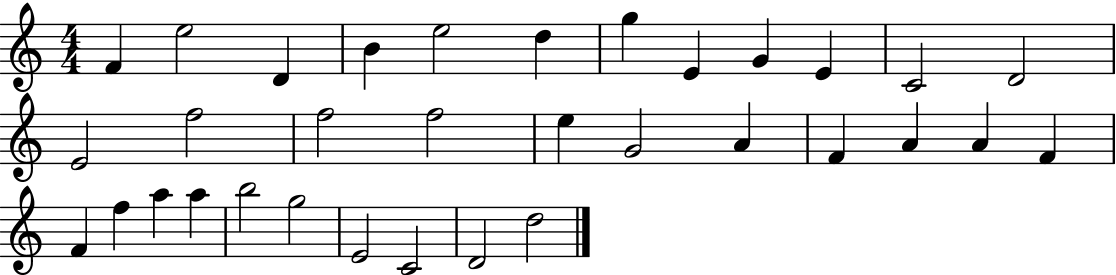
F4/q E5/h D4/q B4/q E5/h D5/q G5/q E4/q G4/q E4/q C4/h D4/h E4/h F5/h F5/h F5/h E5/q G4/h A4/q F4/q A4/q A4/q F4/q F4/q F5/q A5/q A5/q B5/h G5/h E4/h C4/h D4/h D5/h